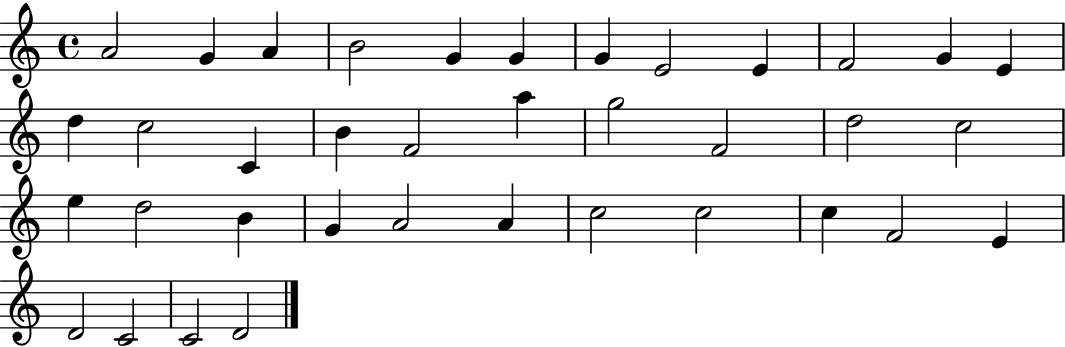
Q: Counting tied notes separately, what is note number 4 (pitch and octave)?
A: B4